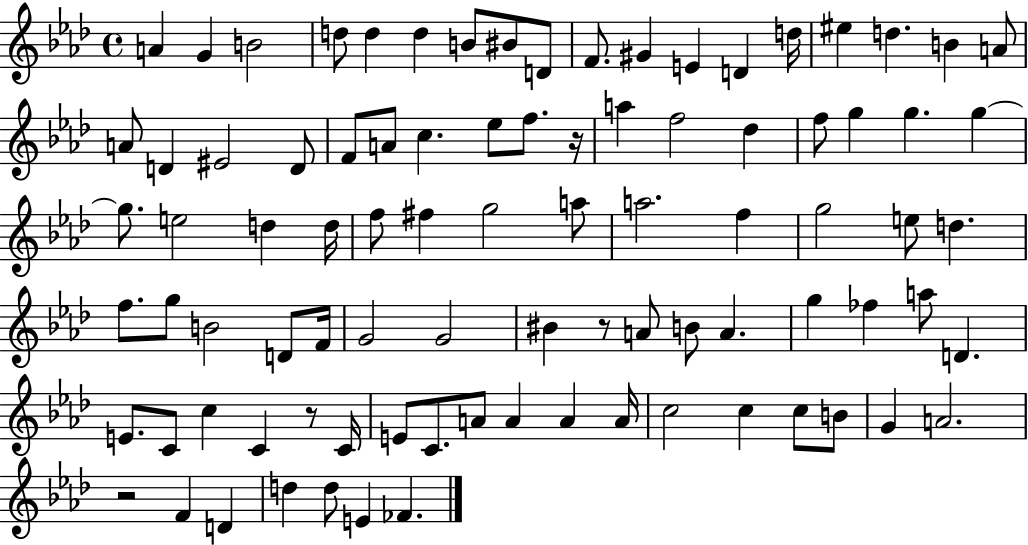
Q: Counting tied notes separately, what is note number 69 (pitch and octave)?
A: C4